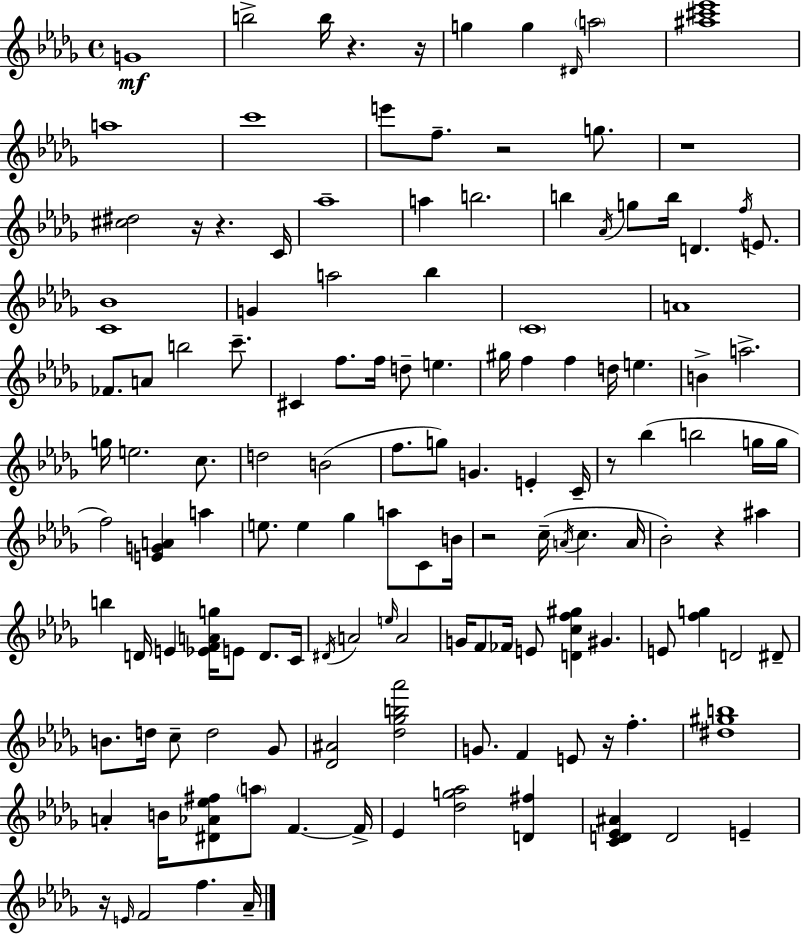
G4/w B5/h B5/s R/q. R/s G5/q G5/q {D#4/s} A5/h [A#5,C#6,Eb6]/w A5/w C6/w E6/e F5/e. R/h G5/e. R/w [C#5,D#5]/h R/s R/q. C4/s Ab5/w A5/q B5/h. B5/q {Ab4/s} G5/e B5/s D4/q. {F5/s} E4/e. [C4,Bb4]/w G4/q A5/h Bb5/q C4/w A4/w Fb4/e. A4/e B5/h C6/e. C#4/q F5/e. F5/s D5/e E5/q. G#5/s F5/q F5/q D5/s E5/q. B4/q A5/h. G5/s E5/h. C5/e. D5/h B4/h F5/e. G5/e G4/q. E4/q C4/s R/e Bb5/q B5/h G5/s G5/s F5/h [E4,G4,A4]/q A5/q E5/e. E5/q Gb5/q A5/e C4/e B4/s R/h C5/s {A4/s} C5/q. A4/s Bb4/h R/q A#5/q B5/q D4/s E4/q [Eb4,F4,A4,G5]/s E4/e D4/e. C4/s {D#4/s} A4/h {E5/s} A4/h G4/s F4/e Fb4/s E4/e [D4,C5,F5,G#5]/q G#4/q. E4/e [F5,G5]/q D4/h D#4/e B4/e. D5/s C5/e D5/h Gb4/e [Db4,A#4]/h [Db5,Gb5,B5,Ab6]/h G4/e. F4/q E4/e R/s F5/q. [D#5,G#5,B5]/w A4/q B4/s [D#4,Ab4,Eb5,F#5]/e A5/e F4/q. F4/s Eb4/q [Db5,G5,Ab5]/h [D4,F#5]/q [C4,D4,Eb4,A#4]/q D4/h E4/q R/s {E4/s} F4/h F5/q. Ab4/s